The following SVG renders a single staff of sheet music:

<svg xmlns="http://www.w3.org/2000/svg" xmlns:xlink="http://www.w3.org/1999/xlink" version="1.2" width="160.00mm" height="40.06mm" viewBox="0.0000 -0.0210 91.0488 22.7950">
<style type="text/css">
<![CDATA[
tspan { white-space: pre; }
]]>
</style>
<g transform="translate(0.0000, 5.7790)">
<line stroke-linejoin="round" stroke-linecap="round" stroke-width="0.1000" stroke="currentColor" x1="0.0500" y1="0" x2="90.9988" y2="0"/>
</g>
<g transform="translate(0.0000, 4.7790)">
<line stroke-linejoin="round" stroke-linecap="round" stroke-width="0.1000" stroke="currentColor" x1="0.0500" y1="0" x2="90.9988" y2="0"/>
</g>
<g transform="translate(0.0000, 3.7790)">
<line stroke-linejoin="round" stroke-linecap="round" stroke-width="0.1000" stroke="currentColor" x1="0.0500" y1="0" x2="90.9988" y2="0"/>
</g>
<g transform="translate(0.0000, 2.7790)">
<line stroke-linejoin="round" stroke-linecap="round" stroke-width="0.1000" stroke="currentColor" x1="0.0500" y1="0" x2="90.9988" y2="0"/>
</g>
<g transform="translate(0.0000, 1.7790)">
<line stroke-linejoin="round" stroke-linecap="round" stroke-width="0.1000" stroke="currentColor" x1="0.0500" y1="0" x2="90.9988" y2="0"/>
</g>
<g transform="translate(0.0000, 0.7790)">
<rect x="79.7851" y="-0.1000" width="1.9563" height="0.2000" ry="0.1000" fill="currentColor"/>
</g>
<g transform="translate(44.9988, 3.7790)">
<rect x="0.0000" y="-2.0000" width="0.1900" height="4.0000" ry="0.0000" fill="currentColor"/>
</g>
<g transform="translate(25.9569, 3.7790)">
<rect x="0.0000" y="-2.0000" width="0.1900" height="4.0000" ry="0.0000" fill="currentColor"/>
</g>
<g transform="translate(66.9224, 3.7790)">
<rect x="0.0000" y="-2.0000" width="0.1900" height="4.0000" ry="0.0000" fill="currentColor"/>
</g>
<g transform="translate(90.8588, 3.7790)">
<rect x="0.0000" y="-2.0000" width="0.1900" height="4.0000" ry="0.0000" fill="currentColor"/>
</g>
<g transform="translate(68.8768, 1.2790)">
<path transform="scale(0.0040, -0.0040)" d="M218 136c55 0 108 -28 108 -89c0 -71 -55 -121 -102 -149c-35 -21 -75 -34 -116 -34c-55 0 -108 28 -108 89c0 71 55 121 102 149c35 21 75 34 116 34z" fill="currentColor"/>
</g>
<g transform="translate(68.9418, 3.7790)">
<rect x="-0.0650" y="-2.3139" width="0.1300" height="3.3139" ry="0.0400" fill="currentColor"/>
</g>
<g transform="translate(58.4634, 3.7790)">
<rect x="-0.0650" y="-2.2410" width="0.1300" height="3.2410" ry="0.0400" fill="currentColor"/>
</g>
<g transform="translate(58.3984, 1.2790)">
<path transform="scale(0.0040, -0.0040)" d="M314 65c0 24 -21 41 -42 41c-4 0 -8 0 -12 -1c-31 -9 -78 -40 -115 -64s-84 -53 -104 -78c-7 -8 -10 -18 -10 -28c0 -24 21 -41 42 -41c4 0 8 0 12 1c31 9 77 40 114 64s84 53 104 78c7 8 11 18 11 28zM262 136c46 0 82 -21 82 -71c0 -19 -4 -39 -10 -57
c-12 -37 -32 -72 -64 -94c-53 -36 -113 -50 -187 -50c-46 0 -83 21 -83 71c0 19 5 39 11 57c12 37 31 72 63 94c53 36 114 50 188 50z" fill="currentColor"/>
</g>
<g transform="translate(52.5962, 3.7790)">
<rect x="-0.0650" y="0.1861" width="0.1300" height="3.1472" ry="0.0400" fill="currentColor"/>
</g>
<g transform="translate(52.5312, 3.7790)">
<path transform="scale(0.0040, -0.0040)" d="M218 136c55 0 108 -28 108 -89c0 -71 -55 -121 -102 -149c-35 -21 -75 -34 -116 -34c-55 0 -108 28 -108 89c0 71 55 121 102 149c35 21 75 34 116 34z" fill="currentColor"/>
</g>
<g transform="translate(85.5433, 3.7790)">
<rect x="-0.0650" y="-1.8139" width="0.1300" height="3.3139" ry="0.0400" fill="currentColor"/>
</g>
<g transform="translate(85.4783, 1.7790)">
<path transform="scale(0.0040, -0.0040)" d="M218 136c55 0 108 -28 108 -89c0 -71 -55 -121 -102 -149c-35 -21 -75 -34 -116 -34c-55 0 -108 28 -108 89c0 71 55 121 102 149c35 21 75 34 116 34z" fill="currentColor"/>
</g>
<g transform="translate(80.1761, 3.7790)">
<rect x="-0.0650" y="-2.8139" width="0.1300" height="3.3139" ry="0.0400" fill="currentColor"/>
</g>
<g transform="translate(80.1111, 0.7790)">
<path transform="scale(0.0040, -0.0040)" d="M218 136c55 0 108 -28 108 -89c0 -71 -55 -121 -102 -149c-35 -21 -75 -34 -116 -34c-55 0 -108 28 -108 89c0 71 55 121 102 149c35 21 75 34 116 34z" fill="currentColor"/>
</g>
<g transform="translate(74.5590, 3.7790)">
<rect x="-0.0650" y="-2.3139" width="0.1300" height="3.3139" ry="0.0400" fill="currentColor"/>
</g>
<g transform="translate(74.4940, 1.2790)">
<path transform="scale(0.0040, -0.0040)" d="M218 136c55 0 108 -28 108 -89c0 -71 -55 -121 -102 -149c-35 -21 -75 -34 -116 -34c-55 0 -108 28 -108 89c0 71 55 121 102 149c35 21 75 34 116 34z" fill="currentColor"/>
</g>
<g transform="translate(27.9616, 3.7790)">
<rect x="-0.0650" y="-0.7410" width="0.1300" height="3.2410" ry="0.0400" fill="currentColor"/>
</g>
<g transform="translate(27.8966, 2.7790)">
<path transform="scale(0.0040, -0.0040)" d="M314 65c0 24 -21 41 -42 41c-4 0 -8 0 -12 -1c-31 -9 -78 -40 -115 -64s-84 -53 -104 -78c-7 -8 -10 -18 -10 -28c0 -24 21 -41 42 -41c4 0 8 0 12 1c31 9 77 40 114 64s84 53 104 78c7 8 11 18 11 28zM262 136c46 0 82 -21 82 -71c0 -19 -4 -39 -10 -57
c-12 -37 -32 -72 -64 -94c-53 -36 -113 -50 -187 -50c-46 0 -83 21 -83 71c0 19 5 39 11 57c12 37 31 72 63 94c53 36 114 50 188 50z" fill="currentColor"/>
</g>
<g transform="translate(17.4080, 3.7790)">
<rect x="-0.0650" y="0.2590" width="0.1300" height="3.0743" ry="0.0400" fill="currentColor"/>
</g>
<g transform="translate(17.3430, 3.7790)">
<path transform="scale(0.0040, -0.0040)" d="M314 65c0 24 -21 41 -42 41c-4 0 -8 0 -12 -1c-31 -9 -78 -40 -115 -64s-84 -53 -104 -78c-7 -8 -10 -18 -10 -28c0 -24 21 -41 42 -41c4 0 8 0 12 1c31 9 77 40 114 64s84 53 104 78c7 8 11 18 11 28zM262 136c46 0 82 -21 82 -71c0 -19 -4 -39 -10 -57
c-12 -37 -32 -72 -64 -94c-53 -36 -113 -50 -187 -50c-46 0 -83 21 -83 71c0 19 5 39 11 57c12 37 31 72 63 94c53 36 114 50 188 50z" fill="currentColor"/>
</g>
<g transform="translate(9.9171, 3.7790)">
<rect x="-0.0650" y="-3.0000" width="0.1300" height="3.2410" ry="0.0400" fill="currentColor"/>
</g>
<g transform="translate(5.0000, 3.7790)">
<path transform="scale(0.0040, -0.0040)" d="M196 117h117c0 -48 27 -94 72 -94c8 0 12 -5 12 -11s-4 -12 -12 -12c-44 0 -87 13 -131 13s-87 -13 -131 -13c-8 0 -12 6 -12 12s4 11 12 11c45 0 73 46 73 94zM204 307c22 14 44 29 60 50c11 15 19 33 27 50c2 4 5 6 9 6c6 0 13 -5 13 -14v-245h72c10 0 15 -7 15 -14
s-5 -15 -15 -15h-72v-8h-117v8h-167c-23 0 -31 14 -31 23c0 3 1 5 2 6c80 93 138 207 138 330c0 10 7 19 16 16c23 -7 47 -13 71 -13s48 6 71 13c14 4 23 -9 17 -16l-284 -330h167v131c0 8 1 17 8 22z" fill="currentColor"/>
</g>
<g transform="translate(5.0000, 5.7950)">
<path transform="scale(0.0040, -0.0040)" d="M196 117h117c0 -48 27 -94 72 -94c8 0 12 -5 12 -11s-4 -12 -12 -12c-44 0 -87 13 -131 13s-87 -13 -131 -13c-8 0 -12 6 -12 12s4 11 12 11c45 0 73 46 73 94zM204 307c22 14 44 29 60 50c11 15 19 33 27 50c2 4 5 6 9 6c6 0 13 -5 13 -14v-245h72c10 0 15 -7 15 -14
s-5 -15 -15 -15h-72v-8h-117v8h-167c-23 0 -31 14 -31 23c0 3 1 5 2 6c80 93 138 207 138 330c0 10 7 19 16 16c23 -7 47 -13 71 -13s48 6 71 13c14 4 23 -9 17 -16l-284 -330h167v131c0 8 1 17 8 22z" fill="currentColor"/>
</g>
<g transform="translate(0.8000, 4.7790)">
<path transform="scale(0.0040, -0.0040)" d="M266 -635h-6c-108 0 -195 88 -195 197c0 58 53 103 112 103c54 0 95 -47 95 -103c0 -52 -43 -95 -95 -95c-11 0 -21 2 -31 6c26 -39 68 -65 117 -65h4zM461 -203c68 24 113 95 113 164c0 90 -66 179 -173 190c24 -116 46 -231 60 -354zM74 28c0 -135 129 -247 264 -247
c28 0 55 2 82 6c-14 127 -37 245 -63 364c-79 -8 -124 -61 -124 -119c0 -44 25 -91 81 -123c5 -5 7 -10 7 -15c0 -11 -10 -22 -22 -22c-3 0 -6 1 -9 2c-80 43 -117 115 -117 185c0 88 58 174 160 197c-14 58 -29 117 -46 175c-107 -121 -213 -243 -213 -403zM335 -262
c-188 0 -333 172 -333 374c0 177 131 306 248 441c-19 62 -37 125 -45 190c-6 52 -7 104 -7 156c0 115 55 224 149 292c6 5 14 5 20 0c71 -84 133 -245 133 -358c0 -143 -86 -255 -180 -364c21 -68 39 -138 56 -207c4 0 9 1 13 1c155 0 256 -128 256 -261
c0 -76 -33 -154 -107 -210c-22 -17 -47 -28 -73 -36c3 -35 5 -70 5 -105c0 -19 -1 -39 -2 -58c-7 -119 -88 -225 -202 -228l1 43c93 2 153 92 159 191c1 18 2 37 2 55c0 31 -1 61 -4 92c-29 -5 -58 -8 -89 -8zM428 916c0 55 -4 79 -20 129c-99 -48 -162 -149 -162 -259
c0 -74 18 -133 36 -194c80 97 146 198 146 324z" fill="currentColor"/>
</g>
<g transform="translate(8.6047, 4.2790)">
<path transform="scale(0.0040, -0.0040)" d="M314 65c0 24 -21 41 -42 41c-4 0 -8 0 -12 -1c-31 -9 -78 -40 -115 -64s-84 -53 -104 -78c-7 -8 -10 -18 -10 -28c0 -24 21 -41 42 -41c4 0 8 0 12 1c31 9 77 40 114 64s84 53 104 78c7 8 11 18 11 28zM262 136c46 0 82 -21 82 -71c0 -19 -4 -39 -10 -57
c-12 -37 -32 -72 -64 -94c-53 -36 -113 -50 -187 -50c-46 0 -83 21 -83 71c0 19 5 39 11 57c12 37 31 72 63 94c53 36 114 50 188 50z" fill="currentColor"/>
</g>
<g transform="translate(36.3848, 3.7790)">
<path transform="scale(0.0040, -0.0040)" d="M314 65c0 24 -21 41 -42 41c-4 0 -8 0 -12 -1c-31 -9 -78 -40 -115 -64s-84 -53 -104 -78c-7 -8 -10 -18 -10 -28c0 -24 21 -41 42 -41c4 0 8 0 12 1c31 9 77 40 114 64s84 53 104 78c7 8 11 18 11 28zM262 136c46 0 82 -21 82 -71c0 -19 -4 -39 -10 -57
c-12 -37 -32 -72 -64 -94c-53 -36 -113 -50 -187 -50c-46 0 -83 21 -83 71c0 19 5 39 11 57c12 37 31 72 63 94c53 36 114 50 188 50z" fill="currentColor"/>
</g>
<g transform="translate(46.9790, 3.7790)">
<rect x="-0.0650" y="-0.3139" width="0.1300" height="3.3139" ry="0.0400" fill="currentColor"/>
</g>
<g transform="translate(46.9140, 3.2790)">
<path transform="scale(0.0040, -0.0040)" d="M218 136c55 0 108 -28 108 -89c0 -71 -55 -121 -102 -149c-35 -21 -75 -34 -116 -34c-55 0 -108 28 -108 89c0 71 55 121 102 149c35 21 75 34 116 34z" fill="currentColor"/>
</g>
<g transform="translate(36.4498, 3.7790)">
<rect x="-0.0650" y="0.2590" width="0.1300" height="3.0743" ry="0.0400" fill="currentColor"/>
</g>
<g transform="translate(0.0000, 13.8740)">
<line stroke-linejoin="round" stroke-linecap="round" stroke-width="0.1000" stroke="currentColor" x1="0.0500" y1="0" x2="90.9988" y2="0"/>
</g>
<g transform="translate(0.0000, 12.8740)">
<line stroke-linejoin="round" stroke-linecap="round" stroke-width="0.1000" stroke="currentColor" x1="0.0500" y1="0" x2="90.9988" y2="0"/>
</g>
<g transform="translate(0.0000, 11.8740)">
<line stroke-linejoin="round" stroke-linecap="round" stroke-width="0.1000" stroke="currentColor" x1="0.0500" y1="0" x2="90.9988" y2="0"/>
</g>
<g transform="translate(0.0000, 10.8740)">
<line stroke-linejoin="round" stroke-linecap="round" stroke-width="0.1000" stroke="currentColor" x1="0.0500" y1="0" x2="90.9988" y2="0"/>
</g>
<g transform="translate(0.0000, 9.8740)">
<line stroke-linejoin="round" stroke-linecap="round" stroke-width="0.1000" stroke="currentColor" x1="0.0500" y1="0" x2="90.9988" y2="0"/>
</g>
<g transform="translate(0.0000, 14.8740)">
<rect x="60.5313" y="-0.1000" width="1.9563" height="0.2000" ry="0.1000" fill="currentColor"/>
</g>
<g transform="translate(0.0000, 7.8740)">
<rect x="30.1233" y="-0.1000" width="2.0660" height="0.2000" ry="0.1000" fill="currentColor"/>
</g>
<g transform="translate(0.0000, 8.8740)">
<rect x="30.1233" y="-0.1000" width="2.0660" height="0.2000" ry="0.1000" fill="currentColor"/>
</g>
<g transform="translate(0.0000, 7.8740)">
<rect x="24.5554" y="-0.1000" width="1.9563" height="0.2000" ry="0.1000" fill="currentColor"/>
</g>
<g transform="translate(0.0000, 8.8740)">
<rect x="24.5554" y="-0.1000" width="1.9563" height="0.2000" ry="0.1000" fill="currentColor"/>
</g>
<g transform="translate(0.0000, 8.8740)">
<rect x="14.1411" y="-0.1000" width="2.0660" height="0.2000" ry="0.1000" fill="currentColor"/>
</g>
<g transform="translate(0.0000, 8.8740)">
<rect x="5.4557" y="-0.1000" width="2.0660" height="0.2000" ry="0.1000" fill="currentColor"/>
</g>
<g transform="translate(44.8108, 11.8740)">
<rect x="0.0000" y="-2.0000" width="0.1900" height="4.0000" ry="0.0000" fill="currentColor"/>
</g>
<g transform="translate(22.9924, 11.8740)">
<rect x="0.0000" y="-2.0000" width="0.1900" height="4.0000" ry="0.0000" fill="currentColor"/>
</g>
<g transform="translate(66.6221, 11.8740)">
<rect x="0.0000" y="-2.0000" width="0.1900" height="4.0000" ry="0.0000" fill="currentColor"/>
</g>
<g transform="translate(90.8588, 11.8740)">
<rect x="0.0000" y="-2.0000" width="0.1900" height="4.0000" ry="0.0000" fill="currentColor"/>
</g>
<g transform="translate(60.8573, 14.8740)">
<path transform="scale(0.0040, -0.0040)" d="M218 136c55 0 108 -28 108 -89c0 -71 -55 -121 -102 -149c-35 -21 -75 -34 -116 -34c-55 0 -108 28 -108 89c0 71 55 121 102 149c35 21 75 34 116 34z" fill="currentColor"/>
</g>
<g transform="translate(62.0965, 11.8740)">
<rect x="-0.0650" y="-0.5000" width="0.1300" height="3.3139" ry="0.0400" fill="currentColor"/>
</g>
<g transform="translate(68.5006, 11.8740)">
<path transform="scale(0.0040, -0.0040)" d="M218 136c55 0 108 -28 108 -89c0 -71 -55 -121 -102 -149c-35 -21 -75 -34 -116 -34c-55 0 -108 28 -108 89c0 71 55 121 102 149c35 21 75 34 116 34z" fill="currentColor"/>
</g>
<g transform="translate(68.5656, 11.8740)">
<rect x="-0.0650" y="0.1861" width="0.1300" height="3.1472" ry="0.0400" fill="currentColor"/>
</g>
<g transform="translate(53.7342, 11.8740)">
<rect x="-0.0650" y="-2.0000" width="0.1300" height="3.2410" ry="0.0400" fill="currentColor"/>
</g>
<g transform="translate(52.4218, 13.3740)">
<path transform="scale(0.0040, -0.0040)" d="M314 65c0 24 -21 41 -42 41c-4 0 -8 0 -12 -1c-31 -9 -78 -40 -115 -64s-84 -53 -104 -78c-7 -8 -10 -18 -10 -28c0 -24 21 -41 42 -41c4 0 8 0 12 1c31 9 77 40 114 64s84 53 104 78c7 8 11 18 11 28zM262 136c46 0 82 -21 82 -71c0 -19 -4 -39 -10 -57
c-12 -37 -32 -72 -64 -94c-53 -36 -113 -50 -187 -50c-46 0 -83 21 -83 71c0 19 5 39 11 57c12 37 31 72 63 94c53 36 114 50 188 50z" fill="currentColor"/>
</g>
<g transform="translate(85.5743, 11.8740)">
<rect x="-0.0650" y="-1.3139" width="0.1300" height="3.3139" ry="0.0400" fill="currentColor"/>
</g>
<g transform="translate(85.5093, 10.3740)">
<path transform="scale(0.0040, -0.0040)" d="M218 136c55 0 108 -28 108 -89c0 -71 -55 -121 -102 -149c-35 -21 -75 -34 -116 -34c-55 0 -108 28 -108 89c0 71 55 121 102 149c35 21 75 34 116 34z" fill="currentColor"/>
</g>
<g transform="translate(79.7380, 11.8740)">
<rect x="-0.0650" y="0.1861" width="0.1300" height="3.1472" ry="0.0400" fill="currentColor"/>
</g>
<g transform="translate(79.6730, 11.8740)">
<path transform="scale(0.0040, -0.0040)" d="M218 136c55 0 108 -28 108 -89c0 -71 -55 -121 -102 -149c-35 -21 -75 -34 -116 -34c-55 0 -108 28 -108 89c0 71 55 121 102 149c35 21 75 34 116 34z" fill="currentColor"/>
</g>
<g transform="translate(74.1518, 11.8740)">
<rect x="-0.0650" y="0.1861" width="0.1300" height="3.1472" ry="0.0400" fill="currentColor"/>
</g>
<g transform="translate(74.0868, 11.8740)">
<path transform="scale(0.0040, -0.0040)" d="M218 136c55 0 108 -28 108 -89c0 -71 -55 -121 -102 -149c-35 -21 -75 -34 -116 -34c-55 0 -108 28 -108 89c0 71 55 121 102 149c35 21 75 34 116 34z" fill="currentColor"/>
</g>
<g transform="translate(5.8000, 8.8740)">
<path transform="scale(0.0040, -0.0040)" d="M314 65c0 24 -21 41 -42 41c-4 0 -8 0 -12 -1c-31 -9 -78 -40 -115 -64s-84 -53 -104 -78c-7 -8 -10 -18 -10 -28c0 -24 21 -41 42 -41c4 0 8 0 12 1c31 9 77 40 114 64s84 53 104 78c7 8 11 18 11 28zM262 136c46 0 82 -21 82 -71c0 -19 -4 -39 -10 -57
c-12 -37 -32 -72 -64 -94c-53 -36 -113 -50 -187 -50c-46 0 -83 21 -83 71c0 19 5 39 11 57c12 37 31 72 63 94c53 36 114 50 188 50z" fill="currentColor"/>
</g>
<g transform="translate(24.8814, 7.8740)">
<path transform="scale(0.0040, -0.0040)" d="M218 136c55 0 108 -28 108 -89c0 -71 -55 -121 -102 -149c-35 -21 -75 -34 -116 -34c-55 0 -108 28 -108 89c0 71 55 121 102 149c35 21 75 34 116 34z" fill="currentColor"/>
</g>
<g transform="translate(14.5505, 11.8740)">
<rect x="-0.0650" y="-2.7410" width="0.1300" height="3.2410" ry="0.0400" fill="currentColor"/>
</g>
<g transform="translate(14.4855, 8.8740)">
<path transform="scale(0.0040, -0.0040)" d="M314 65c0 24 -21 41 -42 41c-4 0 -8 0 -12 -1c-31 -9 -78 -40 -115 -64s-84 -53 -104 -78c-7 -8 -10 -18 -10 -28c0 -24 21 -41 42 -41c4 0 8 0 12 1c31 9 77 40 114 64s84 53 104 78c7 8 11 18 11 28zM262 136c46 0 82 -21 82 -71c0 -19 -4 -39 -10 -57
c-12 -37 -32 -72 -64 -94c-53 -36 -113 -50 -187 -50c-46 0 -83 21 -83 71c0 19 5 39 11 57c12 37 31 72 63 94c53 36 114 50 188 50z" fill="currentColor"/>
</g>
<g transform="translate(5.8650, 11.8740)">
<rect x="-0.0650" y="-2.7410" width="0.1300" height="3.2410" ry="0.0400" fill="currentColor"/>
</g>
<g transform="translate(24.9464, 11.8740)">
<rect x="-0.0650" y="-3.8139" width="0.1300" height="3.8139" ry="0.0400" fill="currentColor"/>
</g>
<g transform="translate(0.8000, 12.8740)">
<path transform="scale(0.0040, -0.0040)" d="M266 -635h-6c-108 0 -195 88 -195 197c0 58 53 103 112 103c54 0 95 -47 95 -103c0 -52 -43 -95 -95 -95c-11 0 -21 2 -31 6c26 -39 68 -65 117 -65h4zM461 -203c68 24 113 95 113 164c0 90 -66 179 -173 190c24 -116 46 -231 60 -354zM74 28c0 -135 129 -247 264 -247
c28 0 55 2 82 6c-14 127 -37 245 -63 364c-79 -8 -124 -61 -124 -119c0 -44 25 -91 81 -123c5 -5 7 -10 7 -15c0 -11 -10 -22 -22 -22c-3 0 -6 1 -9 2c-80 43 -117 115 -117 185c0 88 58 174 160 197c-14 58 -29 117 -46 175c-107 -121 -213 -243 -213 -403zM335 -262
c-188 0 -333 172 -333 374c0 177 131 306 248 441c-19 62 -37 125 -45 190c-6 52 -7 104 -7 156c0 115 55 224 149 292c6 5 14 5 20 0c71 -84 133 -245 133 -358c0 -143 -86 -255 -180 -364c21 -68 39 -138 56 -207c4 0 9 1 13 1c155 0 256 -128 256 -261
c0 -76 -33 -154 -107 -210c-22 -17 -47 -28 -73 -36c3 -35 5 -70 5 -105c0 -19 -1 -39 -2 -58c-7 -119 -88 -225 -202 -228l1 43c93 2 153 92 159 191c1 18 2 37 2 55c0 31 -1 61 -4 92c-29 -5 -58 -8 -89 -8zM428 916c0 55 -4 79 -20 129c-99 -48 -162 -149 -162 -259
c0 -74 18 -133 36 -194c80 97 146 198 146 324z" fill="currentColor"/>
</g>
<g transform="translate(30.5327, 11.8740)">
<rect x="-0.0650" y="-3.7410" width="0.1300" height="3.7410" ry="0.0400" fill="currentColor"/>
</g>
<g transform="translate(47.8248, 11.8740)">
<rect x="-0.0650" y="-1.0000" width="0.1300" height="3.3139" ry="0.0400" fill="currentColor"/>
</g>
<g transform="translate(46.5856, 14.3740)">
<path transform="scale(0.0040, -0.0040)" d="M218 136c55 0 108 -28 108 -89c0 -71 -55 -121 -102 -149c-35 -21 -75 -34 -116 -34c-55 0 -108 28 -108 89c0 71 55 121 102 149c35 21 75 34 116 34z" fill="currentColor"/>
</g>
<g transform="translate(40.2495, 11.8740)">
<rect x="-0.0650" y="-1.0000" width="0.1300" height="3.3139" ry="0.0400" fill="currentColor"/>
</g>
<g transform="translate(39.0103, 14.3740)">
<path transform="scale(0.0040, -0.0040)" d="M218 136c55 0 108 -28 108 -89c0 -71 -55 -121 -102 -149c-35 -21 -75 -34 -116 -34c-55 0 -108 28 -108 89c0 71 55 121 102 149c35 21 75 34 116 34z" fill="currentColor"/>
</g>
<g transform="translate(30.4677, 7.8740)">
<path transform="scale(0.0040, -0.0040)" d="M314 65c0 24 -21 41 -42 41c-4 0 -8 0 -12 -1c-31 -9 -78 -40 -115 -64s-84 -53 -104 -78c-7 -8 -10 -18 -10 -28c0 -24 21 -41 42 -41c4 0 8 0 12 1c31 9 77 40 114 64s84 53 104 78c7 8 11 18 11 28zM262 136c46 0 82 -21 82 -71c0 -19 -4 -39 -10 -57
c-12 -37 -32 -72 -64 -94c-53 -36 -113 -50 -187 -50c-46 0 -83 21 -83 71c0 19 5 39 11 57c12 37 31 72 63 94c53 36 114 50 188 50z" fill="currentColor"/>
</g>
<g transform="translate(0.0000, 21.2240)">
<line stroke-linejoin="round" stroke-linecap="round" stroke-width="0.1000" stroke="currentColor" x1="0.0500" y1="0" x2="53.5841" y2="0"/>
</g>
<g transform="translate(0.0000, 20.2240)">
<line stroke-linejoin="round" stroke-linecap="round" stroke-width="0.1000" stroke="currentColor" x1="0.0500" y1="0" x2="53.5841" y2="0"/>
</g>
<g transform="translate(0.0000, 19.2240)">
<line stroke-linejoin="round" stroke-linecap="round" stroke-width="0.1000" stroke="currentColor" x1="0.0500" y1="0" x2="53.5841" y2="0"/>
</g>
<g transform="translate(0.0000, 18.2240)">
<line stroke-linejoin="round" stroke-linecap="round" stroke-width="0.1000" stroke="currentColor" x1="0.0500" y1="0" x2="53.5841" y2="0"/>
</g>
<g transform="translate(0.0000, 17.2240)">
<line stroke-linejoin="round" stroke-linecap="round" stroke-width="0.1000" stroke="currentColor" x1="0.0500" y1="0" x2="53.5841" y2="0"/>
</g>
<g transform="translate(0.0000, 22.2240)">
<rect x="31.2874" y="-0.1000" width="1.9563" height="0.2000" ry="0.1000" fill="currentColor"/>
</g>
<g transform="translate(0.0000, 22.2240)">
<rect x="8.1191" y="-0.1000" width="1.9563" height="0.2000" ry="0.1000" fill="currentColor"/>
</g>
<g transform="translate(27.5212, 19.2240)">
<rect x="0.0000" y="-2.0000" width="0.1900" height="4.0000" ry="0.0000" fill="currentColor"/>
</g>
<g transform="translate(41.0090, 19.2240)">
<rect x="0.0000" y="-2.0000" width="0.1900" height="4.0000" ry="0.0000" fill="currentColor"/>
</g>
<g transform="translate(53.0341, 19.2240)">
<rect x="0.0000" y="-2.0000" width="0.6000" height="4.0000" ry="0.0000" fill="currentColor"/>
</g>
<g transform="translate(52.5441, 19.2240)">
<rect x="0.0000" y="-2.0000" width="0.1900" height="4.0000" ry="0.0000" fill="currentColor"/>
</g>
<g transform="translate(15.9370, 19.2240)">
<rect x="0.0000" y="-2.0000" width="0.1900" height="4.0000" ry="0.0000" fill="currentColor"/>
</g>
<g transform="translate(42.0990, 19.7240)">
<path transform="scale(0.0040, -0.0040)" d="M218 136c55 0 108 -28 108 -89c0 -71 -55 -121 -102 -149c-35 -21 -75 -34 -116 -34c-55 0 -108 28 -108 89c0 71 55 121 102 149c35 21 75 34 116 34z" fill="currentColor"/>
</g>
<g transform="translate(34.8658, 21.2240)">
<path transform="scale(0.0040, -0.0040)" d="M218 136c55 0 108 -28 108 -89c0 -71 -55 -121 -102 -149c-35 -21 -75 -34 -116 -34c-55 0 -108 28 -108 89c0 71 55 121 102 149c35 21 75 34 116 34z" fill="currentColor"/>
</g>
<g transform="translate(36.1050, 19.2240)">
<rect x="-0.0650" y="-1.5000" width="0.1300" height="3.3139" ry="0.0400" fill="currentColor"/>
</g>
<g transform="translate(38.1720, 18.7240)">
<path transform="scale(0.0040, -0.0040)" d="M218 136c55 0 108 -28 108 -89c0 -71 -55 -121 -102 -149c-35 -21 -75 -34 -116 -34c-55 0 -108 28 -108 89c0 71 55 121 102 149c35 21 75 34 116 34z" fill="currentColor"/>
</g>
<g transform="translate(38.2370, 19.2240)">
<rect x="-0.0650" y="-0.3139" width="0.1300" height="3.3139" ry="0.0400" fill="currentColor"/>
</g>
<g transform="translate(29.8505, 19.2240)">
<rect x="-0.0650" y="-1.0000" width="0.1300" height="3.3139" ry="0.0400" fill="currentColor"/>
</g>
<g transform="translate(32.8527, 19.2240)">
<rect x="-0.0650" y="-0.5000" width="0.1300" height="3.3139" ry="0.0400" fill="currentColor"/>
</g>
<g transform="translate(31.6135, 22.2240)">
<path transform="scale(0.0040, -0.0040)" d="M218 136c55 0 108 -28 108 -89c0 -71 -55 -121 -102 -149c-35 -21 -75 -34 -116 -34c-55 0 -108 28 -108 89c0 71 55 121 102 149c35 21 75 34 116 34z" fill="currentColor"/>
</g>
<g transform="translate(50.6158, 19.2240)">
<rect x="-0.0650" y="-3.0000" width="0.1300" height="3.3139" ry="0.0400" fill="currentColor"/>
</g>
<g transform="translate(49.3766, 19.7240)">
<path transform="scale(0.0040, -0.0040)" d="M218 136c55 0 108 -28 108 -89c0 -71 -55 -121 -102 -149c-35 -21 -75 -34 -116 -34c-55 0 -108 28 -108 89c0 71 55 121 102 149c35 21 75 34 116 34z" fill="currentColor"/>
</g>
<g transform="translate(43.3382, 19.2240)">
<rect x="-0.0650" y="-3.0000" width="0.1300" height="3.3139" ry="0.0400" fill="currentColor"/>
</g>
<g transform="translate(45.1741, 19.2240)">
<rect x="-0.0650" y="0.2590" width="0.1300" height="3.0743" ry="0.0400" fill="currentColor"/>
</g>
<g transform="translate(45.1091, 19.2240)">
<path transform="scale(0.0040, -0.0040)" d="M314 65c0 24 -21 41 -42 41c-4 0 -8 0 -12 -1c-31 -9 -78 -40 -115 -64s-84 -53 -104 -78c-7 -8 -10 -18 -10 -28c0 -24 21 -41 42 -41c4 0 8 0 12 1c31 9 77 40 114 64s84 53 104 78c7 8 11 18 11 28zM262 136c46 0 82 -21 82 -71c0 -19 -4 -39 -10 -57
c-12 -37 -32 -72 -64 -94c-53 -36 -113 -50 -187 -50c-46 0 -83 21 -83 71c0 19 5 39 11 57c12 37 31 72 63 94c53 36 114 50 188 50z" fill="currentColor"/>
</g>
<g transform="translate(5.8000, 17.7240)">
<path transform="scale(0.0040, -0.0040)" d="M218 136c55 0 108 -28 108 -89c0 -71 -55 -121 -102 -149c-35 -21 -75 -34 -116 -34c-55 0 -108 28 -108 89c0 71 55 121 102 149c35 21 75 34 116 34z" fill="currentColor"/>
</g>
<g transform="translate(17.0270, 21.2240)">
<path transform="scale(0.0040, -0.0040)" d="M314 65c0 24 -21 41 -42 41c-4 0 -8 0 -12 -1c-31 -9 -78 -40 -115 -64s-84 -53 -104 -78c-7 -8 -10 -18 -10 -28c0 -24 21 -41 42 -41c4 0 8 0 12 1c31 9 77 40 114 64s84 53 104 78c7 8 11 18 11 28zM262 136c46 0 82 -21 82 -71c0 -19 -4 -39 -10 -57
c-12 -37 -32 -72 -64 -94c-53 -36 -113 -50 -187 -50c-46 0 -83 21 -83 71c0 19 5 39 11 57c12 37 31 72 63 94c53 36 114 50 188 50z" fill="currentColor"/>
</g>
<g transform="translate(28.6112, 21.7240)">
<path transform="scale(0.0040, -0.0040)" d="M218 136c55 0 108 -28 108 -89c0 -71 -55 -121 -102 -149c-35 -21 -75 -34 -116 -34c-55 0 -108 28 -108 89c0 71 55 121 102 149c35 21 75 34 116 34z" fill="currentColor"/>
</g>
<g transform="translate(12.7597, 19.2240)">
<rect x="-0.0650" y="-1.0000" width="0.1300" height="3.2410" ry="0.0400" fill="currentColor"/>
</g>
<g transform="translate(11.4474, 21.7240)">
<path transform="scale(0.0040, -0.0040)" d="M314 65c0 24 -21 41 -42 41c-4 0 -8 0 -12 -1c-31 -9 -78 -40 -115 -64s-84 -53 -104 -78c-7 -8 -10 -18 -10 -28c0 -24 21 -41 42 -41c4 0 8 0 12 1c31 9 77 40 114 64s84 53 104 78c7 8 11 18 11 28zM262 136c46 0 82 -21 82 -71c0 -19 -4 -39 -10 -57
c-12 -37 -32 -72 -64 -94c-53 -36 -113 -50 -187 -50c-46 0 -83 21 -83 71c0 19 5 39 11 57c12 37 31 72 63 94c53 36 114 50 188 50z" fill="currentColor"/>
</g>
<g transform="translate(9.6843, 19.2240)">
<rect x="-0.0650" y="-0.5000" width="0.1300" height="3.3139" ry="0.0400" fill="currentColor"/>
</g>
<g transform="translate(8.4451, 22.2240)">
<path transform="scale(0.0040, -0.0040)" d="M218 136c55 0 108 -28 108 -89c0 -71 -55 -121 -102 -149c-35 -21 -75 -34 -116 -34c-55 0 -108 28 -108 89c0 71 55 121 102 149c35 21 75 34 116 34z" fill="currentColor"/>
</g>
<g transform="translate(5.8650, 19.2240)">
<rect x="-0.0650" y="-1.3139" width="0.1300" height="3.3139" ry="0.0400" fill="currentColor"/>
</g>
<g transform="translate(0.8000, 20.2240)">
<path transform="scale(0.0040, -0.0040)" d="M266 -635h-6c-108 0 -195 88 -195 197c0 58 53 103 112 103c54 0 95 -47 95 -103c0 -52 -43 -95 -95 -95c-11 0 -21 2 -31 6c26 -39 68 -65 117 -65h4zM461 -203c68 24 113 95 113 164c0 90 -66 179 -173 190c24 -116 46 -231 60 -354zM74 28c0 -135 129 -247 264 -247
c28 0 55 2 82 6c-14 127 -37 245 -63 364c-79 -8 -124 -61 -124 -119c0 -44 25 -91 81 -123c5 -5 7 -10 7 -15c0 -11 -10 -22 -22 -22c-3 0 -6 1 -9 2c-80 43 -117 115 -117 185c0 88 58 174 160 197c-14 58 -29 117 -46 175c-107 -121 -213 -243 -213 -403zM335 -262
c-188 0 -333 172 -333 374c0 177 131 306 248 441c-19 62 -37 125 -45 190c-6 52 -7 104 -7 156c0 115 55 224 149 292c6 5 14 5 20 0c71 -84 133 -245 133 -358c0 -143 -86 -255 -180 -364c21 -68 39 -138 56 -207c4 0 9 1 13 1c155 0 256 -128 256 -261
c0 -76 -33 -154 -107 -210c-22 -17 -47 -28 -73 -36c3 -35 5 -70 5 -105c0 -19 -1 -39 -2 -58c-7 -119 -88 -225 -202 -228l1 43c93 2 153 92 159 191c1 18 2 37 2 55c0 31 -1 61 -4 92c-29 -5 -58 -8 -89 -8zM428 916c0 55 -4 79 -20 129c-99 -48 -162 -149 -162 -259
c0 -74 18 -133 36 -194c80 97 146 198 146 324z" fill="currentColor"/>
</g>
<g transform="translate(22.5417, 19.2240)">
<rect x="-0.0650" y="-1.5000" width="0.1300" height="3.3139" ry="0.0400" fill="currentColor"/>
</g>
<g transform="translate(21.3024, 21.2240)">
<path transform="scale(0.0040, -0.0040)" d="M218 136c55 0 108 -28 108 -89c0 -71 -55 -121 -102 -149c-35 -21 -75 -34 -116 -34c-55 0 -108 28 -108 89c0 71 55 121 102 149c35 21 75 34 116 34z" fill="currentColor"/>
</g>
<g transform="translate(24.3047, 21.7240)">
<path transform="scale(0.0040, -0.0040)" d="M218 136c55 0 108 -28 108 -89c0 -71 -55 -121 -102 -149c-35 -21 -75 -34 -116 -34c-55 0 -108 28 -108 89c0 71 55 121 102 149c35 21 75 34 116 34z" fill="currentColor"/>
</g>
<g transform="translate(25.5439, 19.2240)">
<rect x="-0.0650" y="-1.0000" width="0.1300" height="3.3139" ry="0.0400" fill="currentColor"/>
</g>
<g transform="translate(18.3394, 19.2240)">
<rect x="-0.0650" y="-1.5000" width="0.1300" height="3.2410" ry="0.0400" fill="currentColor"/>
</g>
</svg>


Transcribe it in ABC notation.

X:1
T:
M:4/4
L:1/8
K:C
A4 B4 | d4 B4 | c2 B2 g4 | g2 g2 a2 f2 |
a4 a4 | c'2 c'4 D2 | D2 F4 C2 | B2 B2 B2 e2 |
e2 C2 D4 | E4 E2 D2 | D2 C2 E2 c2 | A2 B4 A2 |]